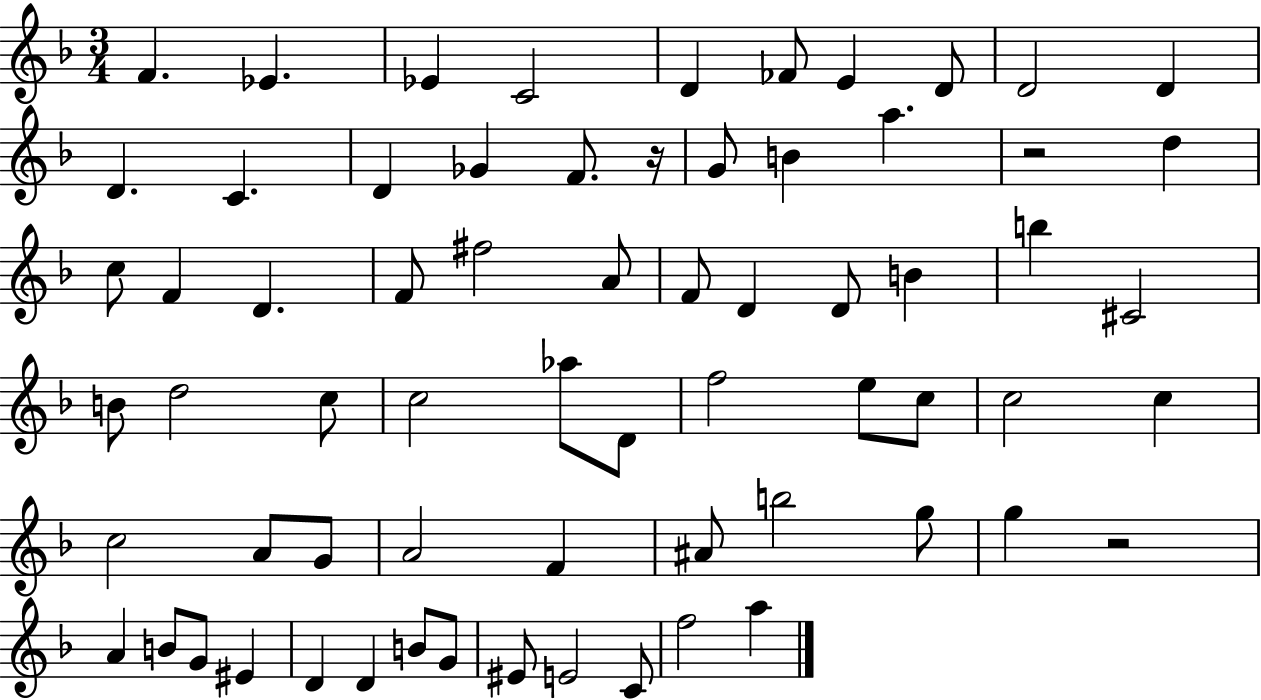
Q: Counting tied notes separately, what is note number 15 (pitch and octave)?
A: F4